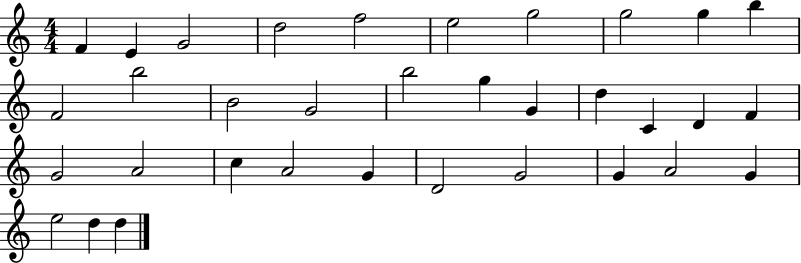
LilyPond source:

{
  \clef treble
  \numericTimeSignature
  \time 4/4
  \key c \major
  f'4 e'4 g'2 | d''2 f''2 | e''2 g''2 | g''2 g''4 b''4 | \break f'2 b''2 | b'2 g'2 | b''2 g''4 g'4 | d''4 c'4 d'4 f'4 | \break g'2 a'2 | c''4 a'2 g'4 | d'2 g'2 | g'4 a'2 g'4 | \break e''2 d''4 d''4 | \bar "|."
}